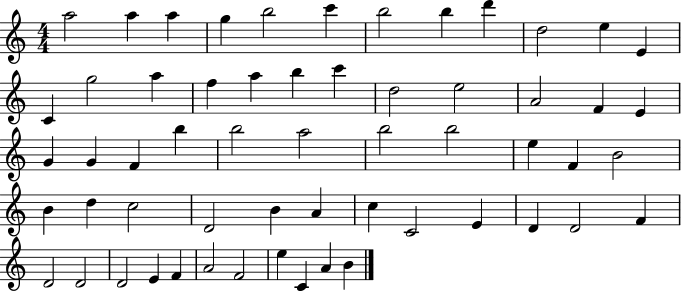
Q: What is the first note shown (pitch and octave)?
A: A5